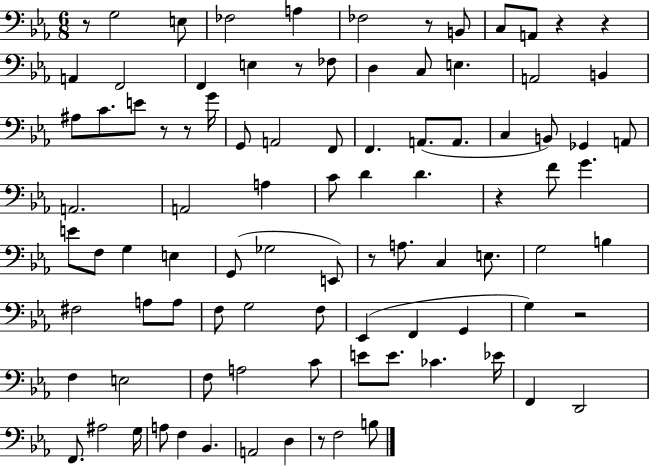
X:1
T:
M:6/8
L:1/8
K:Eb clef=bass
z G,4 =E, | _F,4 =A,2 | _F,4 z =B,, | C, =A,, z2 z2 |
=A,,2 F,,4 | F,,2 =E,2 z _F, | D,2 C, =E,3 | =A,,4 =B,,2 |
^A, C3/2 =E z z G/2 | G,, =A,,4 F,, | F,,3 (=A,,3/2 =A,,3/2 | C,2 =B,,) _G,,2 =A,, |
=A,,6 | =A,,4 =A,2 | C D2 D3 | z2 F G3 |
=E F, G,2 =E,2 | (G,, _G,4 =E,,) | z =A,3/2 C,2 =E,3/2 | G,4 =B,2 |
^F,4 =A, =A, | F, G,4 F, | (E,,2 F,,2 G,,2 | G,2) z4 |
F,2 =E,4 | F, =A,4 C | =E =E3/2 _C3 _E/2 | F,,2 D,,4 |
F,,3/2 ^A,4 G,/2 | =A, F,2 B,,3 | =A,,4 D,2 | z F,4 =B, |]